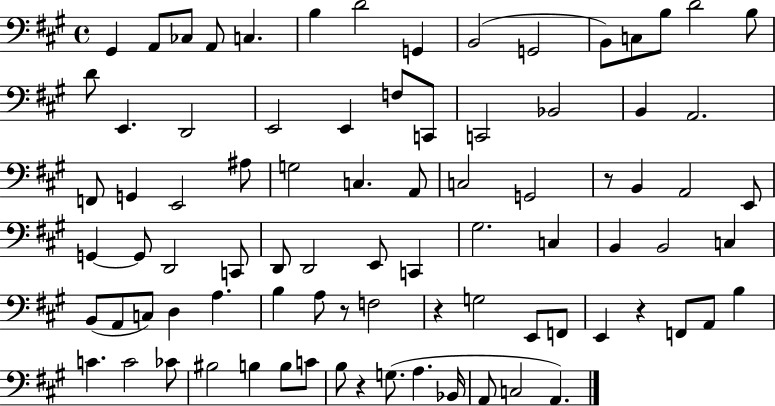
G#2/q A2/e Cb3/e A2/e C3/q. B3/q D4/h G2/q B2/h G2/h B2/e C3/e B3/e D4/h B3/e D4/e E2/q. D2/h E2/h E2/q F3/e C2/e C2/h Bb2/h B2/q A2/h. F2/e G2/q E2/h A#3/e G3/h C3/q. A2/e C3/h G2/h R/e B2/q A2/h E2/e G2/q G2/e D2/h C2/e D2/e D2/h E2/e C2/q G#3/h. C3/q B2/q B2/h C3/q B2/e A2/e C3/e D3/q A3/q. B3/q A3/e R/e F3/h R/q G3/h E2/e F2/e E2/q R/q F2/e A2/e B3/q C4/q. C4/h Cb4/e B#3/h B3/q B3/e C4/e B3/e R/q G3/e. A3/q. Bb2/s A2/e C3/h A2/q.